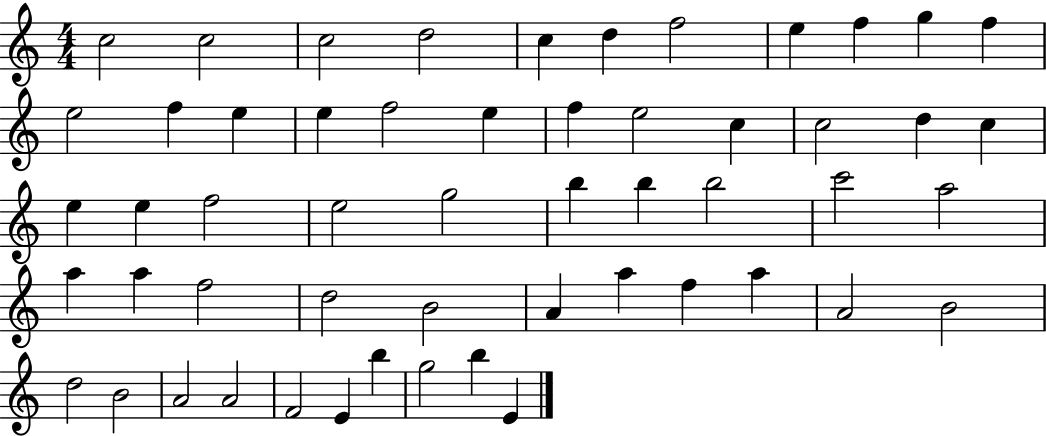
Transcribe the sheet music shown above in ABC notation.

X:1
T:
M:4/4
L:1/8
K:C
c4 c4 | c4 d4 | c2 d2 f4 | e2 f2 g2 f2 |
e4 f2 e2 | e2 f4 e2 | f2 e4 c2 | c4 d2 c2 |
e2 e2 f4 | e4 g4 | b2 b2 b4 | c'4 a4 |
a2 a2 f4 | d4 B4 | A2 a2 f2 a2 | A4 B4 |
d4 B4 | A4 A4 | F4 E2 b2 | g4 b2 E2 |]